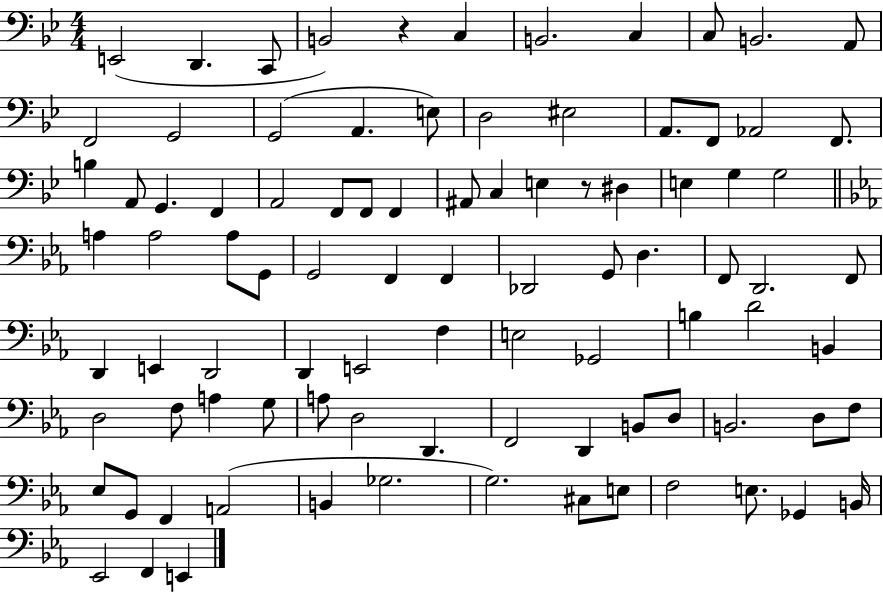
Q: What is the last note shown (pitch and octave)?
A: E2